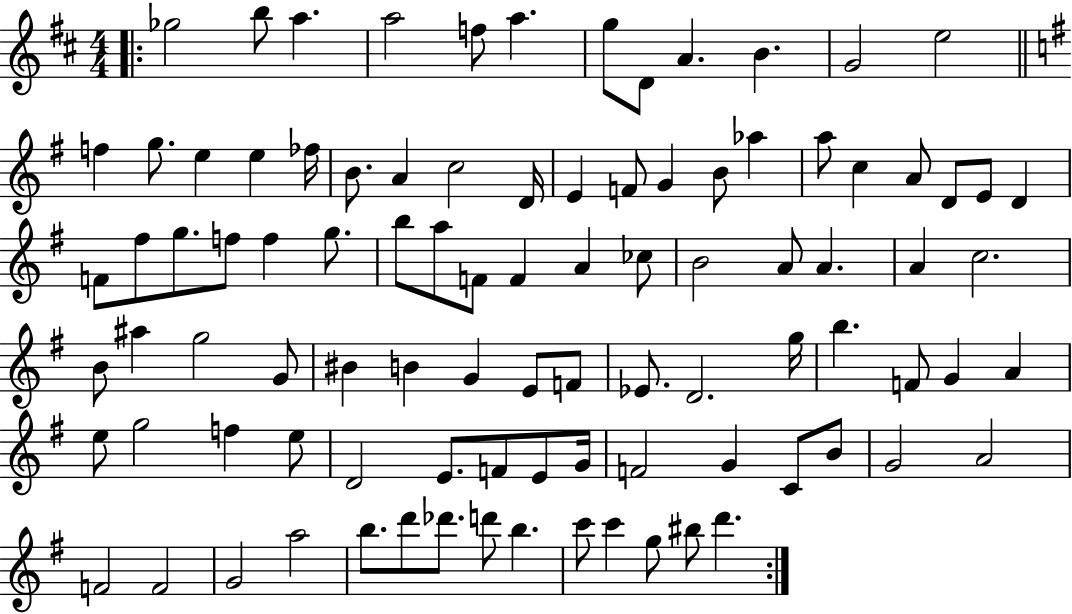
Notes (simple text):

Gb5/h B5/e A5/q. A5/h F5/e A5/q. G5/e D4/e A4/q. B4/q. G4/h E5/h F5/q G5/e. E5/q E5/q Fb5/s B4/e. A4/q C5/h D4/s E4/q F4/e G4/q B4/e Ab5/q A5/e C5/q A4/e D4/e E4/e D4/q F4/e F#5/e G5/e. F5/e F5/q G5/e. B5/e A5/e F4/e F4/q A4/q Cb5/e B4/h A4/e A4/q. A4/q C5/h. B4/e A#5/q G5/h G4/e B#4/q B4/q G4/q E4/e F4/e Eb4/e. D4/h. G5/s B5/q. F4/e G4/q A4/q E5/e G5/h F5/q E5/e D4/h E4/e. F4/e E4/e G4/s F4/h G4/q C4/e B4/e G4/h A4/h F4/h F4/h G4/h A5/h B5/e. D6/e Db6/e. D6/e B5/q. C6/e C6/q G5/e B#5/e D6/q.